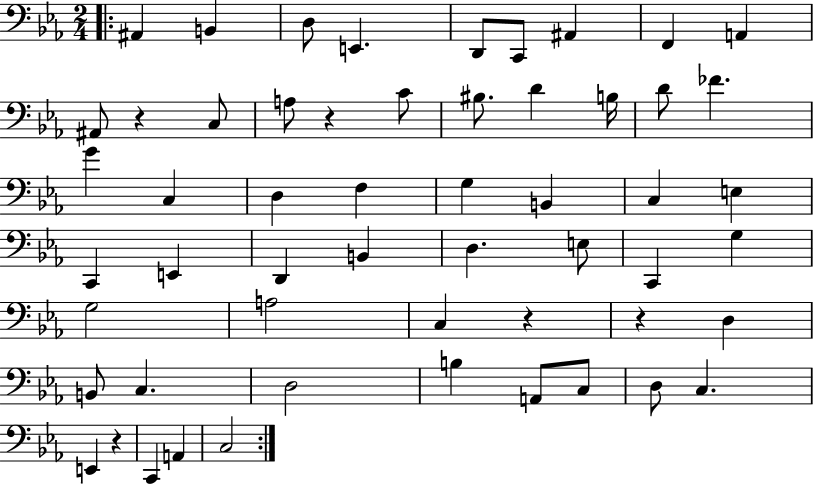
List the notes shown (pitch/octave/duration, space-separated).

A#2/q B2/q D3/e E2/q. D2/e C2/e A#2/q F2/q A2/q A#2/e R/q C3/e A3/e R/q C4/e B#3/e. D4/q B3/s D4/e Fb4/q. G4/q C3/q D3/q F3/q G3/q B2/q C3/q E3/q C2/q E2/q D2/q B2/q D3/q. E3/e C2/q G3/q G3/h A3/h C3/q R/q R/q D3/q B2/e C3/q. D3/h B3/q A2/e C3/e D3/e C3/q. E2/q R/q C2/q A2/q C3/h